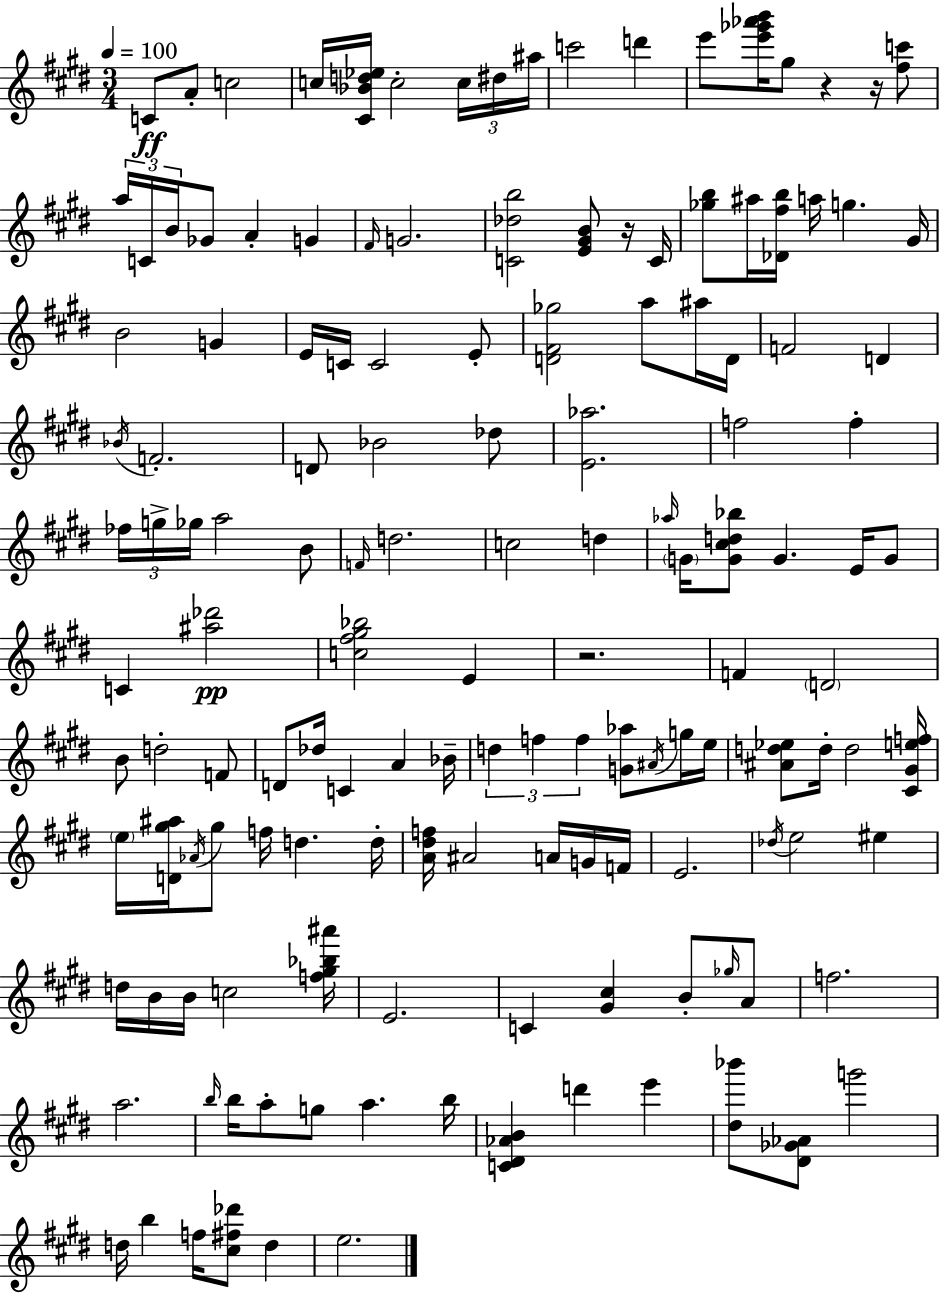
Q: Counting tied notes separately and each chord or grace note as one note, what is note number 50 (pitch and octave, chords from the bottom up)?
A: [E4,Ab5]